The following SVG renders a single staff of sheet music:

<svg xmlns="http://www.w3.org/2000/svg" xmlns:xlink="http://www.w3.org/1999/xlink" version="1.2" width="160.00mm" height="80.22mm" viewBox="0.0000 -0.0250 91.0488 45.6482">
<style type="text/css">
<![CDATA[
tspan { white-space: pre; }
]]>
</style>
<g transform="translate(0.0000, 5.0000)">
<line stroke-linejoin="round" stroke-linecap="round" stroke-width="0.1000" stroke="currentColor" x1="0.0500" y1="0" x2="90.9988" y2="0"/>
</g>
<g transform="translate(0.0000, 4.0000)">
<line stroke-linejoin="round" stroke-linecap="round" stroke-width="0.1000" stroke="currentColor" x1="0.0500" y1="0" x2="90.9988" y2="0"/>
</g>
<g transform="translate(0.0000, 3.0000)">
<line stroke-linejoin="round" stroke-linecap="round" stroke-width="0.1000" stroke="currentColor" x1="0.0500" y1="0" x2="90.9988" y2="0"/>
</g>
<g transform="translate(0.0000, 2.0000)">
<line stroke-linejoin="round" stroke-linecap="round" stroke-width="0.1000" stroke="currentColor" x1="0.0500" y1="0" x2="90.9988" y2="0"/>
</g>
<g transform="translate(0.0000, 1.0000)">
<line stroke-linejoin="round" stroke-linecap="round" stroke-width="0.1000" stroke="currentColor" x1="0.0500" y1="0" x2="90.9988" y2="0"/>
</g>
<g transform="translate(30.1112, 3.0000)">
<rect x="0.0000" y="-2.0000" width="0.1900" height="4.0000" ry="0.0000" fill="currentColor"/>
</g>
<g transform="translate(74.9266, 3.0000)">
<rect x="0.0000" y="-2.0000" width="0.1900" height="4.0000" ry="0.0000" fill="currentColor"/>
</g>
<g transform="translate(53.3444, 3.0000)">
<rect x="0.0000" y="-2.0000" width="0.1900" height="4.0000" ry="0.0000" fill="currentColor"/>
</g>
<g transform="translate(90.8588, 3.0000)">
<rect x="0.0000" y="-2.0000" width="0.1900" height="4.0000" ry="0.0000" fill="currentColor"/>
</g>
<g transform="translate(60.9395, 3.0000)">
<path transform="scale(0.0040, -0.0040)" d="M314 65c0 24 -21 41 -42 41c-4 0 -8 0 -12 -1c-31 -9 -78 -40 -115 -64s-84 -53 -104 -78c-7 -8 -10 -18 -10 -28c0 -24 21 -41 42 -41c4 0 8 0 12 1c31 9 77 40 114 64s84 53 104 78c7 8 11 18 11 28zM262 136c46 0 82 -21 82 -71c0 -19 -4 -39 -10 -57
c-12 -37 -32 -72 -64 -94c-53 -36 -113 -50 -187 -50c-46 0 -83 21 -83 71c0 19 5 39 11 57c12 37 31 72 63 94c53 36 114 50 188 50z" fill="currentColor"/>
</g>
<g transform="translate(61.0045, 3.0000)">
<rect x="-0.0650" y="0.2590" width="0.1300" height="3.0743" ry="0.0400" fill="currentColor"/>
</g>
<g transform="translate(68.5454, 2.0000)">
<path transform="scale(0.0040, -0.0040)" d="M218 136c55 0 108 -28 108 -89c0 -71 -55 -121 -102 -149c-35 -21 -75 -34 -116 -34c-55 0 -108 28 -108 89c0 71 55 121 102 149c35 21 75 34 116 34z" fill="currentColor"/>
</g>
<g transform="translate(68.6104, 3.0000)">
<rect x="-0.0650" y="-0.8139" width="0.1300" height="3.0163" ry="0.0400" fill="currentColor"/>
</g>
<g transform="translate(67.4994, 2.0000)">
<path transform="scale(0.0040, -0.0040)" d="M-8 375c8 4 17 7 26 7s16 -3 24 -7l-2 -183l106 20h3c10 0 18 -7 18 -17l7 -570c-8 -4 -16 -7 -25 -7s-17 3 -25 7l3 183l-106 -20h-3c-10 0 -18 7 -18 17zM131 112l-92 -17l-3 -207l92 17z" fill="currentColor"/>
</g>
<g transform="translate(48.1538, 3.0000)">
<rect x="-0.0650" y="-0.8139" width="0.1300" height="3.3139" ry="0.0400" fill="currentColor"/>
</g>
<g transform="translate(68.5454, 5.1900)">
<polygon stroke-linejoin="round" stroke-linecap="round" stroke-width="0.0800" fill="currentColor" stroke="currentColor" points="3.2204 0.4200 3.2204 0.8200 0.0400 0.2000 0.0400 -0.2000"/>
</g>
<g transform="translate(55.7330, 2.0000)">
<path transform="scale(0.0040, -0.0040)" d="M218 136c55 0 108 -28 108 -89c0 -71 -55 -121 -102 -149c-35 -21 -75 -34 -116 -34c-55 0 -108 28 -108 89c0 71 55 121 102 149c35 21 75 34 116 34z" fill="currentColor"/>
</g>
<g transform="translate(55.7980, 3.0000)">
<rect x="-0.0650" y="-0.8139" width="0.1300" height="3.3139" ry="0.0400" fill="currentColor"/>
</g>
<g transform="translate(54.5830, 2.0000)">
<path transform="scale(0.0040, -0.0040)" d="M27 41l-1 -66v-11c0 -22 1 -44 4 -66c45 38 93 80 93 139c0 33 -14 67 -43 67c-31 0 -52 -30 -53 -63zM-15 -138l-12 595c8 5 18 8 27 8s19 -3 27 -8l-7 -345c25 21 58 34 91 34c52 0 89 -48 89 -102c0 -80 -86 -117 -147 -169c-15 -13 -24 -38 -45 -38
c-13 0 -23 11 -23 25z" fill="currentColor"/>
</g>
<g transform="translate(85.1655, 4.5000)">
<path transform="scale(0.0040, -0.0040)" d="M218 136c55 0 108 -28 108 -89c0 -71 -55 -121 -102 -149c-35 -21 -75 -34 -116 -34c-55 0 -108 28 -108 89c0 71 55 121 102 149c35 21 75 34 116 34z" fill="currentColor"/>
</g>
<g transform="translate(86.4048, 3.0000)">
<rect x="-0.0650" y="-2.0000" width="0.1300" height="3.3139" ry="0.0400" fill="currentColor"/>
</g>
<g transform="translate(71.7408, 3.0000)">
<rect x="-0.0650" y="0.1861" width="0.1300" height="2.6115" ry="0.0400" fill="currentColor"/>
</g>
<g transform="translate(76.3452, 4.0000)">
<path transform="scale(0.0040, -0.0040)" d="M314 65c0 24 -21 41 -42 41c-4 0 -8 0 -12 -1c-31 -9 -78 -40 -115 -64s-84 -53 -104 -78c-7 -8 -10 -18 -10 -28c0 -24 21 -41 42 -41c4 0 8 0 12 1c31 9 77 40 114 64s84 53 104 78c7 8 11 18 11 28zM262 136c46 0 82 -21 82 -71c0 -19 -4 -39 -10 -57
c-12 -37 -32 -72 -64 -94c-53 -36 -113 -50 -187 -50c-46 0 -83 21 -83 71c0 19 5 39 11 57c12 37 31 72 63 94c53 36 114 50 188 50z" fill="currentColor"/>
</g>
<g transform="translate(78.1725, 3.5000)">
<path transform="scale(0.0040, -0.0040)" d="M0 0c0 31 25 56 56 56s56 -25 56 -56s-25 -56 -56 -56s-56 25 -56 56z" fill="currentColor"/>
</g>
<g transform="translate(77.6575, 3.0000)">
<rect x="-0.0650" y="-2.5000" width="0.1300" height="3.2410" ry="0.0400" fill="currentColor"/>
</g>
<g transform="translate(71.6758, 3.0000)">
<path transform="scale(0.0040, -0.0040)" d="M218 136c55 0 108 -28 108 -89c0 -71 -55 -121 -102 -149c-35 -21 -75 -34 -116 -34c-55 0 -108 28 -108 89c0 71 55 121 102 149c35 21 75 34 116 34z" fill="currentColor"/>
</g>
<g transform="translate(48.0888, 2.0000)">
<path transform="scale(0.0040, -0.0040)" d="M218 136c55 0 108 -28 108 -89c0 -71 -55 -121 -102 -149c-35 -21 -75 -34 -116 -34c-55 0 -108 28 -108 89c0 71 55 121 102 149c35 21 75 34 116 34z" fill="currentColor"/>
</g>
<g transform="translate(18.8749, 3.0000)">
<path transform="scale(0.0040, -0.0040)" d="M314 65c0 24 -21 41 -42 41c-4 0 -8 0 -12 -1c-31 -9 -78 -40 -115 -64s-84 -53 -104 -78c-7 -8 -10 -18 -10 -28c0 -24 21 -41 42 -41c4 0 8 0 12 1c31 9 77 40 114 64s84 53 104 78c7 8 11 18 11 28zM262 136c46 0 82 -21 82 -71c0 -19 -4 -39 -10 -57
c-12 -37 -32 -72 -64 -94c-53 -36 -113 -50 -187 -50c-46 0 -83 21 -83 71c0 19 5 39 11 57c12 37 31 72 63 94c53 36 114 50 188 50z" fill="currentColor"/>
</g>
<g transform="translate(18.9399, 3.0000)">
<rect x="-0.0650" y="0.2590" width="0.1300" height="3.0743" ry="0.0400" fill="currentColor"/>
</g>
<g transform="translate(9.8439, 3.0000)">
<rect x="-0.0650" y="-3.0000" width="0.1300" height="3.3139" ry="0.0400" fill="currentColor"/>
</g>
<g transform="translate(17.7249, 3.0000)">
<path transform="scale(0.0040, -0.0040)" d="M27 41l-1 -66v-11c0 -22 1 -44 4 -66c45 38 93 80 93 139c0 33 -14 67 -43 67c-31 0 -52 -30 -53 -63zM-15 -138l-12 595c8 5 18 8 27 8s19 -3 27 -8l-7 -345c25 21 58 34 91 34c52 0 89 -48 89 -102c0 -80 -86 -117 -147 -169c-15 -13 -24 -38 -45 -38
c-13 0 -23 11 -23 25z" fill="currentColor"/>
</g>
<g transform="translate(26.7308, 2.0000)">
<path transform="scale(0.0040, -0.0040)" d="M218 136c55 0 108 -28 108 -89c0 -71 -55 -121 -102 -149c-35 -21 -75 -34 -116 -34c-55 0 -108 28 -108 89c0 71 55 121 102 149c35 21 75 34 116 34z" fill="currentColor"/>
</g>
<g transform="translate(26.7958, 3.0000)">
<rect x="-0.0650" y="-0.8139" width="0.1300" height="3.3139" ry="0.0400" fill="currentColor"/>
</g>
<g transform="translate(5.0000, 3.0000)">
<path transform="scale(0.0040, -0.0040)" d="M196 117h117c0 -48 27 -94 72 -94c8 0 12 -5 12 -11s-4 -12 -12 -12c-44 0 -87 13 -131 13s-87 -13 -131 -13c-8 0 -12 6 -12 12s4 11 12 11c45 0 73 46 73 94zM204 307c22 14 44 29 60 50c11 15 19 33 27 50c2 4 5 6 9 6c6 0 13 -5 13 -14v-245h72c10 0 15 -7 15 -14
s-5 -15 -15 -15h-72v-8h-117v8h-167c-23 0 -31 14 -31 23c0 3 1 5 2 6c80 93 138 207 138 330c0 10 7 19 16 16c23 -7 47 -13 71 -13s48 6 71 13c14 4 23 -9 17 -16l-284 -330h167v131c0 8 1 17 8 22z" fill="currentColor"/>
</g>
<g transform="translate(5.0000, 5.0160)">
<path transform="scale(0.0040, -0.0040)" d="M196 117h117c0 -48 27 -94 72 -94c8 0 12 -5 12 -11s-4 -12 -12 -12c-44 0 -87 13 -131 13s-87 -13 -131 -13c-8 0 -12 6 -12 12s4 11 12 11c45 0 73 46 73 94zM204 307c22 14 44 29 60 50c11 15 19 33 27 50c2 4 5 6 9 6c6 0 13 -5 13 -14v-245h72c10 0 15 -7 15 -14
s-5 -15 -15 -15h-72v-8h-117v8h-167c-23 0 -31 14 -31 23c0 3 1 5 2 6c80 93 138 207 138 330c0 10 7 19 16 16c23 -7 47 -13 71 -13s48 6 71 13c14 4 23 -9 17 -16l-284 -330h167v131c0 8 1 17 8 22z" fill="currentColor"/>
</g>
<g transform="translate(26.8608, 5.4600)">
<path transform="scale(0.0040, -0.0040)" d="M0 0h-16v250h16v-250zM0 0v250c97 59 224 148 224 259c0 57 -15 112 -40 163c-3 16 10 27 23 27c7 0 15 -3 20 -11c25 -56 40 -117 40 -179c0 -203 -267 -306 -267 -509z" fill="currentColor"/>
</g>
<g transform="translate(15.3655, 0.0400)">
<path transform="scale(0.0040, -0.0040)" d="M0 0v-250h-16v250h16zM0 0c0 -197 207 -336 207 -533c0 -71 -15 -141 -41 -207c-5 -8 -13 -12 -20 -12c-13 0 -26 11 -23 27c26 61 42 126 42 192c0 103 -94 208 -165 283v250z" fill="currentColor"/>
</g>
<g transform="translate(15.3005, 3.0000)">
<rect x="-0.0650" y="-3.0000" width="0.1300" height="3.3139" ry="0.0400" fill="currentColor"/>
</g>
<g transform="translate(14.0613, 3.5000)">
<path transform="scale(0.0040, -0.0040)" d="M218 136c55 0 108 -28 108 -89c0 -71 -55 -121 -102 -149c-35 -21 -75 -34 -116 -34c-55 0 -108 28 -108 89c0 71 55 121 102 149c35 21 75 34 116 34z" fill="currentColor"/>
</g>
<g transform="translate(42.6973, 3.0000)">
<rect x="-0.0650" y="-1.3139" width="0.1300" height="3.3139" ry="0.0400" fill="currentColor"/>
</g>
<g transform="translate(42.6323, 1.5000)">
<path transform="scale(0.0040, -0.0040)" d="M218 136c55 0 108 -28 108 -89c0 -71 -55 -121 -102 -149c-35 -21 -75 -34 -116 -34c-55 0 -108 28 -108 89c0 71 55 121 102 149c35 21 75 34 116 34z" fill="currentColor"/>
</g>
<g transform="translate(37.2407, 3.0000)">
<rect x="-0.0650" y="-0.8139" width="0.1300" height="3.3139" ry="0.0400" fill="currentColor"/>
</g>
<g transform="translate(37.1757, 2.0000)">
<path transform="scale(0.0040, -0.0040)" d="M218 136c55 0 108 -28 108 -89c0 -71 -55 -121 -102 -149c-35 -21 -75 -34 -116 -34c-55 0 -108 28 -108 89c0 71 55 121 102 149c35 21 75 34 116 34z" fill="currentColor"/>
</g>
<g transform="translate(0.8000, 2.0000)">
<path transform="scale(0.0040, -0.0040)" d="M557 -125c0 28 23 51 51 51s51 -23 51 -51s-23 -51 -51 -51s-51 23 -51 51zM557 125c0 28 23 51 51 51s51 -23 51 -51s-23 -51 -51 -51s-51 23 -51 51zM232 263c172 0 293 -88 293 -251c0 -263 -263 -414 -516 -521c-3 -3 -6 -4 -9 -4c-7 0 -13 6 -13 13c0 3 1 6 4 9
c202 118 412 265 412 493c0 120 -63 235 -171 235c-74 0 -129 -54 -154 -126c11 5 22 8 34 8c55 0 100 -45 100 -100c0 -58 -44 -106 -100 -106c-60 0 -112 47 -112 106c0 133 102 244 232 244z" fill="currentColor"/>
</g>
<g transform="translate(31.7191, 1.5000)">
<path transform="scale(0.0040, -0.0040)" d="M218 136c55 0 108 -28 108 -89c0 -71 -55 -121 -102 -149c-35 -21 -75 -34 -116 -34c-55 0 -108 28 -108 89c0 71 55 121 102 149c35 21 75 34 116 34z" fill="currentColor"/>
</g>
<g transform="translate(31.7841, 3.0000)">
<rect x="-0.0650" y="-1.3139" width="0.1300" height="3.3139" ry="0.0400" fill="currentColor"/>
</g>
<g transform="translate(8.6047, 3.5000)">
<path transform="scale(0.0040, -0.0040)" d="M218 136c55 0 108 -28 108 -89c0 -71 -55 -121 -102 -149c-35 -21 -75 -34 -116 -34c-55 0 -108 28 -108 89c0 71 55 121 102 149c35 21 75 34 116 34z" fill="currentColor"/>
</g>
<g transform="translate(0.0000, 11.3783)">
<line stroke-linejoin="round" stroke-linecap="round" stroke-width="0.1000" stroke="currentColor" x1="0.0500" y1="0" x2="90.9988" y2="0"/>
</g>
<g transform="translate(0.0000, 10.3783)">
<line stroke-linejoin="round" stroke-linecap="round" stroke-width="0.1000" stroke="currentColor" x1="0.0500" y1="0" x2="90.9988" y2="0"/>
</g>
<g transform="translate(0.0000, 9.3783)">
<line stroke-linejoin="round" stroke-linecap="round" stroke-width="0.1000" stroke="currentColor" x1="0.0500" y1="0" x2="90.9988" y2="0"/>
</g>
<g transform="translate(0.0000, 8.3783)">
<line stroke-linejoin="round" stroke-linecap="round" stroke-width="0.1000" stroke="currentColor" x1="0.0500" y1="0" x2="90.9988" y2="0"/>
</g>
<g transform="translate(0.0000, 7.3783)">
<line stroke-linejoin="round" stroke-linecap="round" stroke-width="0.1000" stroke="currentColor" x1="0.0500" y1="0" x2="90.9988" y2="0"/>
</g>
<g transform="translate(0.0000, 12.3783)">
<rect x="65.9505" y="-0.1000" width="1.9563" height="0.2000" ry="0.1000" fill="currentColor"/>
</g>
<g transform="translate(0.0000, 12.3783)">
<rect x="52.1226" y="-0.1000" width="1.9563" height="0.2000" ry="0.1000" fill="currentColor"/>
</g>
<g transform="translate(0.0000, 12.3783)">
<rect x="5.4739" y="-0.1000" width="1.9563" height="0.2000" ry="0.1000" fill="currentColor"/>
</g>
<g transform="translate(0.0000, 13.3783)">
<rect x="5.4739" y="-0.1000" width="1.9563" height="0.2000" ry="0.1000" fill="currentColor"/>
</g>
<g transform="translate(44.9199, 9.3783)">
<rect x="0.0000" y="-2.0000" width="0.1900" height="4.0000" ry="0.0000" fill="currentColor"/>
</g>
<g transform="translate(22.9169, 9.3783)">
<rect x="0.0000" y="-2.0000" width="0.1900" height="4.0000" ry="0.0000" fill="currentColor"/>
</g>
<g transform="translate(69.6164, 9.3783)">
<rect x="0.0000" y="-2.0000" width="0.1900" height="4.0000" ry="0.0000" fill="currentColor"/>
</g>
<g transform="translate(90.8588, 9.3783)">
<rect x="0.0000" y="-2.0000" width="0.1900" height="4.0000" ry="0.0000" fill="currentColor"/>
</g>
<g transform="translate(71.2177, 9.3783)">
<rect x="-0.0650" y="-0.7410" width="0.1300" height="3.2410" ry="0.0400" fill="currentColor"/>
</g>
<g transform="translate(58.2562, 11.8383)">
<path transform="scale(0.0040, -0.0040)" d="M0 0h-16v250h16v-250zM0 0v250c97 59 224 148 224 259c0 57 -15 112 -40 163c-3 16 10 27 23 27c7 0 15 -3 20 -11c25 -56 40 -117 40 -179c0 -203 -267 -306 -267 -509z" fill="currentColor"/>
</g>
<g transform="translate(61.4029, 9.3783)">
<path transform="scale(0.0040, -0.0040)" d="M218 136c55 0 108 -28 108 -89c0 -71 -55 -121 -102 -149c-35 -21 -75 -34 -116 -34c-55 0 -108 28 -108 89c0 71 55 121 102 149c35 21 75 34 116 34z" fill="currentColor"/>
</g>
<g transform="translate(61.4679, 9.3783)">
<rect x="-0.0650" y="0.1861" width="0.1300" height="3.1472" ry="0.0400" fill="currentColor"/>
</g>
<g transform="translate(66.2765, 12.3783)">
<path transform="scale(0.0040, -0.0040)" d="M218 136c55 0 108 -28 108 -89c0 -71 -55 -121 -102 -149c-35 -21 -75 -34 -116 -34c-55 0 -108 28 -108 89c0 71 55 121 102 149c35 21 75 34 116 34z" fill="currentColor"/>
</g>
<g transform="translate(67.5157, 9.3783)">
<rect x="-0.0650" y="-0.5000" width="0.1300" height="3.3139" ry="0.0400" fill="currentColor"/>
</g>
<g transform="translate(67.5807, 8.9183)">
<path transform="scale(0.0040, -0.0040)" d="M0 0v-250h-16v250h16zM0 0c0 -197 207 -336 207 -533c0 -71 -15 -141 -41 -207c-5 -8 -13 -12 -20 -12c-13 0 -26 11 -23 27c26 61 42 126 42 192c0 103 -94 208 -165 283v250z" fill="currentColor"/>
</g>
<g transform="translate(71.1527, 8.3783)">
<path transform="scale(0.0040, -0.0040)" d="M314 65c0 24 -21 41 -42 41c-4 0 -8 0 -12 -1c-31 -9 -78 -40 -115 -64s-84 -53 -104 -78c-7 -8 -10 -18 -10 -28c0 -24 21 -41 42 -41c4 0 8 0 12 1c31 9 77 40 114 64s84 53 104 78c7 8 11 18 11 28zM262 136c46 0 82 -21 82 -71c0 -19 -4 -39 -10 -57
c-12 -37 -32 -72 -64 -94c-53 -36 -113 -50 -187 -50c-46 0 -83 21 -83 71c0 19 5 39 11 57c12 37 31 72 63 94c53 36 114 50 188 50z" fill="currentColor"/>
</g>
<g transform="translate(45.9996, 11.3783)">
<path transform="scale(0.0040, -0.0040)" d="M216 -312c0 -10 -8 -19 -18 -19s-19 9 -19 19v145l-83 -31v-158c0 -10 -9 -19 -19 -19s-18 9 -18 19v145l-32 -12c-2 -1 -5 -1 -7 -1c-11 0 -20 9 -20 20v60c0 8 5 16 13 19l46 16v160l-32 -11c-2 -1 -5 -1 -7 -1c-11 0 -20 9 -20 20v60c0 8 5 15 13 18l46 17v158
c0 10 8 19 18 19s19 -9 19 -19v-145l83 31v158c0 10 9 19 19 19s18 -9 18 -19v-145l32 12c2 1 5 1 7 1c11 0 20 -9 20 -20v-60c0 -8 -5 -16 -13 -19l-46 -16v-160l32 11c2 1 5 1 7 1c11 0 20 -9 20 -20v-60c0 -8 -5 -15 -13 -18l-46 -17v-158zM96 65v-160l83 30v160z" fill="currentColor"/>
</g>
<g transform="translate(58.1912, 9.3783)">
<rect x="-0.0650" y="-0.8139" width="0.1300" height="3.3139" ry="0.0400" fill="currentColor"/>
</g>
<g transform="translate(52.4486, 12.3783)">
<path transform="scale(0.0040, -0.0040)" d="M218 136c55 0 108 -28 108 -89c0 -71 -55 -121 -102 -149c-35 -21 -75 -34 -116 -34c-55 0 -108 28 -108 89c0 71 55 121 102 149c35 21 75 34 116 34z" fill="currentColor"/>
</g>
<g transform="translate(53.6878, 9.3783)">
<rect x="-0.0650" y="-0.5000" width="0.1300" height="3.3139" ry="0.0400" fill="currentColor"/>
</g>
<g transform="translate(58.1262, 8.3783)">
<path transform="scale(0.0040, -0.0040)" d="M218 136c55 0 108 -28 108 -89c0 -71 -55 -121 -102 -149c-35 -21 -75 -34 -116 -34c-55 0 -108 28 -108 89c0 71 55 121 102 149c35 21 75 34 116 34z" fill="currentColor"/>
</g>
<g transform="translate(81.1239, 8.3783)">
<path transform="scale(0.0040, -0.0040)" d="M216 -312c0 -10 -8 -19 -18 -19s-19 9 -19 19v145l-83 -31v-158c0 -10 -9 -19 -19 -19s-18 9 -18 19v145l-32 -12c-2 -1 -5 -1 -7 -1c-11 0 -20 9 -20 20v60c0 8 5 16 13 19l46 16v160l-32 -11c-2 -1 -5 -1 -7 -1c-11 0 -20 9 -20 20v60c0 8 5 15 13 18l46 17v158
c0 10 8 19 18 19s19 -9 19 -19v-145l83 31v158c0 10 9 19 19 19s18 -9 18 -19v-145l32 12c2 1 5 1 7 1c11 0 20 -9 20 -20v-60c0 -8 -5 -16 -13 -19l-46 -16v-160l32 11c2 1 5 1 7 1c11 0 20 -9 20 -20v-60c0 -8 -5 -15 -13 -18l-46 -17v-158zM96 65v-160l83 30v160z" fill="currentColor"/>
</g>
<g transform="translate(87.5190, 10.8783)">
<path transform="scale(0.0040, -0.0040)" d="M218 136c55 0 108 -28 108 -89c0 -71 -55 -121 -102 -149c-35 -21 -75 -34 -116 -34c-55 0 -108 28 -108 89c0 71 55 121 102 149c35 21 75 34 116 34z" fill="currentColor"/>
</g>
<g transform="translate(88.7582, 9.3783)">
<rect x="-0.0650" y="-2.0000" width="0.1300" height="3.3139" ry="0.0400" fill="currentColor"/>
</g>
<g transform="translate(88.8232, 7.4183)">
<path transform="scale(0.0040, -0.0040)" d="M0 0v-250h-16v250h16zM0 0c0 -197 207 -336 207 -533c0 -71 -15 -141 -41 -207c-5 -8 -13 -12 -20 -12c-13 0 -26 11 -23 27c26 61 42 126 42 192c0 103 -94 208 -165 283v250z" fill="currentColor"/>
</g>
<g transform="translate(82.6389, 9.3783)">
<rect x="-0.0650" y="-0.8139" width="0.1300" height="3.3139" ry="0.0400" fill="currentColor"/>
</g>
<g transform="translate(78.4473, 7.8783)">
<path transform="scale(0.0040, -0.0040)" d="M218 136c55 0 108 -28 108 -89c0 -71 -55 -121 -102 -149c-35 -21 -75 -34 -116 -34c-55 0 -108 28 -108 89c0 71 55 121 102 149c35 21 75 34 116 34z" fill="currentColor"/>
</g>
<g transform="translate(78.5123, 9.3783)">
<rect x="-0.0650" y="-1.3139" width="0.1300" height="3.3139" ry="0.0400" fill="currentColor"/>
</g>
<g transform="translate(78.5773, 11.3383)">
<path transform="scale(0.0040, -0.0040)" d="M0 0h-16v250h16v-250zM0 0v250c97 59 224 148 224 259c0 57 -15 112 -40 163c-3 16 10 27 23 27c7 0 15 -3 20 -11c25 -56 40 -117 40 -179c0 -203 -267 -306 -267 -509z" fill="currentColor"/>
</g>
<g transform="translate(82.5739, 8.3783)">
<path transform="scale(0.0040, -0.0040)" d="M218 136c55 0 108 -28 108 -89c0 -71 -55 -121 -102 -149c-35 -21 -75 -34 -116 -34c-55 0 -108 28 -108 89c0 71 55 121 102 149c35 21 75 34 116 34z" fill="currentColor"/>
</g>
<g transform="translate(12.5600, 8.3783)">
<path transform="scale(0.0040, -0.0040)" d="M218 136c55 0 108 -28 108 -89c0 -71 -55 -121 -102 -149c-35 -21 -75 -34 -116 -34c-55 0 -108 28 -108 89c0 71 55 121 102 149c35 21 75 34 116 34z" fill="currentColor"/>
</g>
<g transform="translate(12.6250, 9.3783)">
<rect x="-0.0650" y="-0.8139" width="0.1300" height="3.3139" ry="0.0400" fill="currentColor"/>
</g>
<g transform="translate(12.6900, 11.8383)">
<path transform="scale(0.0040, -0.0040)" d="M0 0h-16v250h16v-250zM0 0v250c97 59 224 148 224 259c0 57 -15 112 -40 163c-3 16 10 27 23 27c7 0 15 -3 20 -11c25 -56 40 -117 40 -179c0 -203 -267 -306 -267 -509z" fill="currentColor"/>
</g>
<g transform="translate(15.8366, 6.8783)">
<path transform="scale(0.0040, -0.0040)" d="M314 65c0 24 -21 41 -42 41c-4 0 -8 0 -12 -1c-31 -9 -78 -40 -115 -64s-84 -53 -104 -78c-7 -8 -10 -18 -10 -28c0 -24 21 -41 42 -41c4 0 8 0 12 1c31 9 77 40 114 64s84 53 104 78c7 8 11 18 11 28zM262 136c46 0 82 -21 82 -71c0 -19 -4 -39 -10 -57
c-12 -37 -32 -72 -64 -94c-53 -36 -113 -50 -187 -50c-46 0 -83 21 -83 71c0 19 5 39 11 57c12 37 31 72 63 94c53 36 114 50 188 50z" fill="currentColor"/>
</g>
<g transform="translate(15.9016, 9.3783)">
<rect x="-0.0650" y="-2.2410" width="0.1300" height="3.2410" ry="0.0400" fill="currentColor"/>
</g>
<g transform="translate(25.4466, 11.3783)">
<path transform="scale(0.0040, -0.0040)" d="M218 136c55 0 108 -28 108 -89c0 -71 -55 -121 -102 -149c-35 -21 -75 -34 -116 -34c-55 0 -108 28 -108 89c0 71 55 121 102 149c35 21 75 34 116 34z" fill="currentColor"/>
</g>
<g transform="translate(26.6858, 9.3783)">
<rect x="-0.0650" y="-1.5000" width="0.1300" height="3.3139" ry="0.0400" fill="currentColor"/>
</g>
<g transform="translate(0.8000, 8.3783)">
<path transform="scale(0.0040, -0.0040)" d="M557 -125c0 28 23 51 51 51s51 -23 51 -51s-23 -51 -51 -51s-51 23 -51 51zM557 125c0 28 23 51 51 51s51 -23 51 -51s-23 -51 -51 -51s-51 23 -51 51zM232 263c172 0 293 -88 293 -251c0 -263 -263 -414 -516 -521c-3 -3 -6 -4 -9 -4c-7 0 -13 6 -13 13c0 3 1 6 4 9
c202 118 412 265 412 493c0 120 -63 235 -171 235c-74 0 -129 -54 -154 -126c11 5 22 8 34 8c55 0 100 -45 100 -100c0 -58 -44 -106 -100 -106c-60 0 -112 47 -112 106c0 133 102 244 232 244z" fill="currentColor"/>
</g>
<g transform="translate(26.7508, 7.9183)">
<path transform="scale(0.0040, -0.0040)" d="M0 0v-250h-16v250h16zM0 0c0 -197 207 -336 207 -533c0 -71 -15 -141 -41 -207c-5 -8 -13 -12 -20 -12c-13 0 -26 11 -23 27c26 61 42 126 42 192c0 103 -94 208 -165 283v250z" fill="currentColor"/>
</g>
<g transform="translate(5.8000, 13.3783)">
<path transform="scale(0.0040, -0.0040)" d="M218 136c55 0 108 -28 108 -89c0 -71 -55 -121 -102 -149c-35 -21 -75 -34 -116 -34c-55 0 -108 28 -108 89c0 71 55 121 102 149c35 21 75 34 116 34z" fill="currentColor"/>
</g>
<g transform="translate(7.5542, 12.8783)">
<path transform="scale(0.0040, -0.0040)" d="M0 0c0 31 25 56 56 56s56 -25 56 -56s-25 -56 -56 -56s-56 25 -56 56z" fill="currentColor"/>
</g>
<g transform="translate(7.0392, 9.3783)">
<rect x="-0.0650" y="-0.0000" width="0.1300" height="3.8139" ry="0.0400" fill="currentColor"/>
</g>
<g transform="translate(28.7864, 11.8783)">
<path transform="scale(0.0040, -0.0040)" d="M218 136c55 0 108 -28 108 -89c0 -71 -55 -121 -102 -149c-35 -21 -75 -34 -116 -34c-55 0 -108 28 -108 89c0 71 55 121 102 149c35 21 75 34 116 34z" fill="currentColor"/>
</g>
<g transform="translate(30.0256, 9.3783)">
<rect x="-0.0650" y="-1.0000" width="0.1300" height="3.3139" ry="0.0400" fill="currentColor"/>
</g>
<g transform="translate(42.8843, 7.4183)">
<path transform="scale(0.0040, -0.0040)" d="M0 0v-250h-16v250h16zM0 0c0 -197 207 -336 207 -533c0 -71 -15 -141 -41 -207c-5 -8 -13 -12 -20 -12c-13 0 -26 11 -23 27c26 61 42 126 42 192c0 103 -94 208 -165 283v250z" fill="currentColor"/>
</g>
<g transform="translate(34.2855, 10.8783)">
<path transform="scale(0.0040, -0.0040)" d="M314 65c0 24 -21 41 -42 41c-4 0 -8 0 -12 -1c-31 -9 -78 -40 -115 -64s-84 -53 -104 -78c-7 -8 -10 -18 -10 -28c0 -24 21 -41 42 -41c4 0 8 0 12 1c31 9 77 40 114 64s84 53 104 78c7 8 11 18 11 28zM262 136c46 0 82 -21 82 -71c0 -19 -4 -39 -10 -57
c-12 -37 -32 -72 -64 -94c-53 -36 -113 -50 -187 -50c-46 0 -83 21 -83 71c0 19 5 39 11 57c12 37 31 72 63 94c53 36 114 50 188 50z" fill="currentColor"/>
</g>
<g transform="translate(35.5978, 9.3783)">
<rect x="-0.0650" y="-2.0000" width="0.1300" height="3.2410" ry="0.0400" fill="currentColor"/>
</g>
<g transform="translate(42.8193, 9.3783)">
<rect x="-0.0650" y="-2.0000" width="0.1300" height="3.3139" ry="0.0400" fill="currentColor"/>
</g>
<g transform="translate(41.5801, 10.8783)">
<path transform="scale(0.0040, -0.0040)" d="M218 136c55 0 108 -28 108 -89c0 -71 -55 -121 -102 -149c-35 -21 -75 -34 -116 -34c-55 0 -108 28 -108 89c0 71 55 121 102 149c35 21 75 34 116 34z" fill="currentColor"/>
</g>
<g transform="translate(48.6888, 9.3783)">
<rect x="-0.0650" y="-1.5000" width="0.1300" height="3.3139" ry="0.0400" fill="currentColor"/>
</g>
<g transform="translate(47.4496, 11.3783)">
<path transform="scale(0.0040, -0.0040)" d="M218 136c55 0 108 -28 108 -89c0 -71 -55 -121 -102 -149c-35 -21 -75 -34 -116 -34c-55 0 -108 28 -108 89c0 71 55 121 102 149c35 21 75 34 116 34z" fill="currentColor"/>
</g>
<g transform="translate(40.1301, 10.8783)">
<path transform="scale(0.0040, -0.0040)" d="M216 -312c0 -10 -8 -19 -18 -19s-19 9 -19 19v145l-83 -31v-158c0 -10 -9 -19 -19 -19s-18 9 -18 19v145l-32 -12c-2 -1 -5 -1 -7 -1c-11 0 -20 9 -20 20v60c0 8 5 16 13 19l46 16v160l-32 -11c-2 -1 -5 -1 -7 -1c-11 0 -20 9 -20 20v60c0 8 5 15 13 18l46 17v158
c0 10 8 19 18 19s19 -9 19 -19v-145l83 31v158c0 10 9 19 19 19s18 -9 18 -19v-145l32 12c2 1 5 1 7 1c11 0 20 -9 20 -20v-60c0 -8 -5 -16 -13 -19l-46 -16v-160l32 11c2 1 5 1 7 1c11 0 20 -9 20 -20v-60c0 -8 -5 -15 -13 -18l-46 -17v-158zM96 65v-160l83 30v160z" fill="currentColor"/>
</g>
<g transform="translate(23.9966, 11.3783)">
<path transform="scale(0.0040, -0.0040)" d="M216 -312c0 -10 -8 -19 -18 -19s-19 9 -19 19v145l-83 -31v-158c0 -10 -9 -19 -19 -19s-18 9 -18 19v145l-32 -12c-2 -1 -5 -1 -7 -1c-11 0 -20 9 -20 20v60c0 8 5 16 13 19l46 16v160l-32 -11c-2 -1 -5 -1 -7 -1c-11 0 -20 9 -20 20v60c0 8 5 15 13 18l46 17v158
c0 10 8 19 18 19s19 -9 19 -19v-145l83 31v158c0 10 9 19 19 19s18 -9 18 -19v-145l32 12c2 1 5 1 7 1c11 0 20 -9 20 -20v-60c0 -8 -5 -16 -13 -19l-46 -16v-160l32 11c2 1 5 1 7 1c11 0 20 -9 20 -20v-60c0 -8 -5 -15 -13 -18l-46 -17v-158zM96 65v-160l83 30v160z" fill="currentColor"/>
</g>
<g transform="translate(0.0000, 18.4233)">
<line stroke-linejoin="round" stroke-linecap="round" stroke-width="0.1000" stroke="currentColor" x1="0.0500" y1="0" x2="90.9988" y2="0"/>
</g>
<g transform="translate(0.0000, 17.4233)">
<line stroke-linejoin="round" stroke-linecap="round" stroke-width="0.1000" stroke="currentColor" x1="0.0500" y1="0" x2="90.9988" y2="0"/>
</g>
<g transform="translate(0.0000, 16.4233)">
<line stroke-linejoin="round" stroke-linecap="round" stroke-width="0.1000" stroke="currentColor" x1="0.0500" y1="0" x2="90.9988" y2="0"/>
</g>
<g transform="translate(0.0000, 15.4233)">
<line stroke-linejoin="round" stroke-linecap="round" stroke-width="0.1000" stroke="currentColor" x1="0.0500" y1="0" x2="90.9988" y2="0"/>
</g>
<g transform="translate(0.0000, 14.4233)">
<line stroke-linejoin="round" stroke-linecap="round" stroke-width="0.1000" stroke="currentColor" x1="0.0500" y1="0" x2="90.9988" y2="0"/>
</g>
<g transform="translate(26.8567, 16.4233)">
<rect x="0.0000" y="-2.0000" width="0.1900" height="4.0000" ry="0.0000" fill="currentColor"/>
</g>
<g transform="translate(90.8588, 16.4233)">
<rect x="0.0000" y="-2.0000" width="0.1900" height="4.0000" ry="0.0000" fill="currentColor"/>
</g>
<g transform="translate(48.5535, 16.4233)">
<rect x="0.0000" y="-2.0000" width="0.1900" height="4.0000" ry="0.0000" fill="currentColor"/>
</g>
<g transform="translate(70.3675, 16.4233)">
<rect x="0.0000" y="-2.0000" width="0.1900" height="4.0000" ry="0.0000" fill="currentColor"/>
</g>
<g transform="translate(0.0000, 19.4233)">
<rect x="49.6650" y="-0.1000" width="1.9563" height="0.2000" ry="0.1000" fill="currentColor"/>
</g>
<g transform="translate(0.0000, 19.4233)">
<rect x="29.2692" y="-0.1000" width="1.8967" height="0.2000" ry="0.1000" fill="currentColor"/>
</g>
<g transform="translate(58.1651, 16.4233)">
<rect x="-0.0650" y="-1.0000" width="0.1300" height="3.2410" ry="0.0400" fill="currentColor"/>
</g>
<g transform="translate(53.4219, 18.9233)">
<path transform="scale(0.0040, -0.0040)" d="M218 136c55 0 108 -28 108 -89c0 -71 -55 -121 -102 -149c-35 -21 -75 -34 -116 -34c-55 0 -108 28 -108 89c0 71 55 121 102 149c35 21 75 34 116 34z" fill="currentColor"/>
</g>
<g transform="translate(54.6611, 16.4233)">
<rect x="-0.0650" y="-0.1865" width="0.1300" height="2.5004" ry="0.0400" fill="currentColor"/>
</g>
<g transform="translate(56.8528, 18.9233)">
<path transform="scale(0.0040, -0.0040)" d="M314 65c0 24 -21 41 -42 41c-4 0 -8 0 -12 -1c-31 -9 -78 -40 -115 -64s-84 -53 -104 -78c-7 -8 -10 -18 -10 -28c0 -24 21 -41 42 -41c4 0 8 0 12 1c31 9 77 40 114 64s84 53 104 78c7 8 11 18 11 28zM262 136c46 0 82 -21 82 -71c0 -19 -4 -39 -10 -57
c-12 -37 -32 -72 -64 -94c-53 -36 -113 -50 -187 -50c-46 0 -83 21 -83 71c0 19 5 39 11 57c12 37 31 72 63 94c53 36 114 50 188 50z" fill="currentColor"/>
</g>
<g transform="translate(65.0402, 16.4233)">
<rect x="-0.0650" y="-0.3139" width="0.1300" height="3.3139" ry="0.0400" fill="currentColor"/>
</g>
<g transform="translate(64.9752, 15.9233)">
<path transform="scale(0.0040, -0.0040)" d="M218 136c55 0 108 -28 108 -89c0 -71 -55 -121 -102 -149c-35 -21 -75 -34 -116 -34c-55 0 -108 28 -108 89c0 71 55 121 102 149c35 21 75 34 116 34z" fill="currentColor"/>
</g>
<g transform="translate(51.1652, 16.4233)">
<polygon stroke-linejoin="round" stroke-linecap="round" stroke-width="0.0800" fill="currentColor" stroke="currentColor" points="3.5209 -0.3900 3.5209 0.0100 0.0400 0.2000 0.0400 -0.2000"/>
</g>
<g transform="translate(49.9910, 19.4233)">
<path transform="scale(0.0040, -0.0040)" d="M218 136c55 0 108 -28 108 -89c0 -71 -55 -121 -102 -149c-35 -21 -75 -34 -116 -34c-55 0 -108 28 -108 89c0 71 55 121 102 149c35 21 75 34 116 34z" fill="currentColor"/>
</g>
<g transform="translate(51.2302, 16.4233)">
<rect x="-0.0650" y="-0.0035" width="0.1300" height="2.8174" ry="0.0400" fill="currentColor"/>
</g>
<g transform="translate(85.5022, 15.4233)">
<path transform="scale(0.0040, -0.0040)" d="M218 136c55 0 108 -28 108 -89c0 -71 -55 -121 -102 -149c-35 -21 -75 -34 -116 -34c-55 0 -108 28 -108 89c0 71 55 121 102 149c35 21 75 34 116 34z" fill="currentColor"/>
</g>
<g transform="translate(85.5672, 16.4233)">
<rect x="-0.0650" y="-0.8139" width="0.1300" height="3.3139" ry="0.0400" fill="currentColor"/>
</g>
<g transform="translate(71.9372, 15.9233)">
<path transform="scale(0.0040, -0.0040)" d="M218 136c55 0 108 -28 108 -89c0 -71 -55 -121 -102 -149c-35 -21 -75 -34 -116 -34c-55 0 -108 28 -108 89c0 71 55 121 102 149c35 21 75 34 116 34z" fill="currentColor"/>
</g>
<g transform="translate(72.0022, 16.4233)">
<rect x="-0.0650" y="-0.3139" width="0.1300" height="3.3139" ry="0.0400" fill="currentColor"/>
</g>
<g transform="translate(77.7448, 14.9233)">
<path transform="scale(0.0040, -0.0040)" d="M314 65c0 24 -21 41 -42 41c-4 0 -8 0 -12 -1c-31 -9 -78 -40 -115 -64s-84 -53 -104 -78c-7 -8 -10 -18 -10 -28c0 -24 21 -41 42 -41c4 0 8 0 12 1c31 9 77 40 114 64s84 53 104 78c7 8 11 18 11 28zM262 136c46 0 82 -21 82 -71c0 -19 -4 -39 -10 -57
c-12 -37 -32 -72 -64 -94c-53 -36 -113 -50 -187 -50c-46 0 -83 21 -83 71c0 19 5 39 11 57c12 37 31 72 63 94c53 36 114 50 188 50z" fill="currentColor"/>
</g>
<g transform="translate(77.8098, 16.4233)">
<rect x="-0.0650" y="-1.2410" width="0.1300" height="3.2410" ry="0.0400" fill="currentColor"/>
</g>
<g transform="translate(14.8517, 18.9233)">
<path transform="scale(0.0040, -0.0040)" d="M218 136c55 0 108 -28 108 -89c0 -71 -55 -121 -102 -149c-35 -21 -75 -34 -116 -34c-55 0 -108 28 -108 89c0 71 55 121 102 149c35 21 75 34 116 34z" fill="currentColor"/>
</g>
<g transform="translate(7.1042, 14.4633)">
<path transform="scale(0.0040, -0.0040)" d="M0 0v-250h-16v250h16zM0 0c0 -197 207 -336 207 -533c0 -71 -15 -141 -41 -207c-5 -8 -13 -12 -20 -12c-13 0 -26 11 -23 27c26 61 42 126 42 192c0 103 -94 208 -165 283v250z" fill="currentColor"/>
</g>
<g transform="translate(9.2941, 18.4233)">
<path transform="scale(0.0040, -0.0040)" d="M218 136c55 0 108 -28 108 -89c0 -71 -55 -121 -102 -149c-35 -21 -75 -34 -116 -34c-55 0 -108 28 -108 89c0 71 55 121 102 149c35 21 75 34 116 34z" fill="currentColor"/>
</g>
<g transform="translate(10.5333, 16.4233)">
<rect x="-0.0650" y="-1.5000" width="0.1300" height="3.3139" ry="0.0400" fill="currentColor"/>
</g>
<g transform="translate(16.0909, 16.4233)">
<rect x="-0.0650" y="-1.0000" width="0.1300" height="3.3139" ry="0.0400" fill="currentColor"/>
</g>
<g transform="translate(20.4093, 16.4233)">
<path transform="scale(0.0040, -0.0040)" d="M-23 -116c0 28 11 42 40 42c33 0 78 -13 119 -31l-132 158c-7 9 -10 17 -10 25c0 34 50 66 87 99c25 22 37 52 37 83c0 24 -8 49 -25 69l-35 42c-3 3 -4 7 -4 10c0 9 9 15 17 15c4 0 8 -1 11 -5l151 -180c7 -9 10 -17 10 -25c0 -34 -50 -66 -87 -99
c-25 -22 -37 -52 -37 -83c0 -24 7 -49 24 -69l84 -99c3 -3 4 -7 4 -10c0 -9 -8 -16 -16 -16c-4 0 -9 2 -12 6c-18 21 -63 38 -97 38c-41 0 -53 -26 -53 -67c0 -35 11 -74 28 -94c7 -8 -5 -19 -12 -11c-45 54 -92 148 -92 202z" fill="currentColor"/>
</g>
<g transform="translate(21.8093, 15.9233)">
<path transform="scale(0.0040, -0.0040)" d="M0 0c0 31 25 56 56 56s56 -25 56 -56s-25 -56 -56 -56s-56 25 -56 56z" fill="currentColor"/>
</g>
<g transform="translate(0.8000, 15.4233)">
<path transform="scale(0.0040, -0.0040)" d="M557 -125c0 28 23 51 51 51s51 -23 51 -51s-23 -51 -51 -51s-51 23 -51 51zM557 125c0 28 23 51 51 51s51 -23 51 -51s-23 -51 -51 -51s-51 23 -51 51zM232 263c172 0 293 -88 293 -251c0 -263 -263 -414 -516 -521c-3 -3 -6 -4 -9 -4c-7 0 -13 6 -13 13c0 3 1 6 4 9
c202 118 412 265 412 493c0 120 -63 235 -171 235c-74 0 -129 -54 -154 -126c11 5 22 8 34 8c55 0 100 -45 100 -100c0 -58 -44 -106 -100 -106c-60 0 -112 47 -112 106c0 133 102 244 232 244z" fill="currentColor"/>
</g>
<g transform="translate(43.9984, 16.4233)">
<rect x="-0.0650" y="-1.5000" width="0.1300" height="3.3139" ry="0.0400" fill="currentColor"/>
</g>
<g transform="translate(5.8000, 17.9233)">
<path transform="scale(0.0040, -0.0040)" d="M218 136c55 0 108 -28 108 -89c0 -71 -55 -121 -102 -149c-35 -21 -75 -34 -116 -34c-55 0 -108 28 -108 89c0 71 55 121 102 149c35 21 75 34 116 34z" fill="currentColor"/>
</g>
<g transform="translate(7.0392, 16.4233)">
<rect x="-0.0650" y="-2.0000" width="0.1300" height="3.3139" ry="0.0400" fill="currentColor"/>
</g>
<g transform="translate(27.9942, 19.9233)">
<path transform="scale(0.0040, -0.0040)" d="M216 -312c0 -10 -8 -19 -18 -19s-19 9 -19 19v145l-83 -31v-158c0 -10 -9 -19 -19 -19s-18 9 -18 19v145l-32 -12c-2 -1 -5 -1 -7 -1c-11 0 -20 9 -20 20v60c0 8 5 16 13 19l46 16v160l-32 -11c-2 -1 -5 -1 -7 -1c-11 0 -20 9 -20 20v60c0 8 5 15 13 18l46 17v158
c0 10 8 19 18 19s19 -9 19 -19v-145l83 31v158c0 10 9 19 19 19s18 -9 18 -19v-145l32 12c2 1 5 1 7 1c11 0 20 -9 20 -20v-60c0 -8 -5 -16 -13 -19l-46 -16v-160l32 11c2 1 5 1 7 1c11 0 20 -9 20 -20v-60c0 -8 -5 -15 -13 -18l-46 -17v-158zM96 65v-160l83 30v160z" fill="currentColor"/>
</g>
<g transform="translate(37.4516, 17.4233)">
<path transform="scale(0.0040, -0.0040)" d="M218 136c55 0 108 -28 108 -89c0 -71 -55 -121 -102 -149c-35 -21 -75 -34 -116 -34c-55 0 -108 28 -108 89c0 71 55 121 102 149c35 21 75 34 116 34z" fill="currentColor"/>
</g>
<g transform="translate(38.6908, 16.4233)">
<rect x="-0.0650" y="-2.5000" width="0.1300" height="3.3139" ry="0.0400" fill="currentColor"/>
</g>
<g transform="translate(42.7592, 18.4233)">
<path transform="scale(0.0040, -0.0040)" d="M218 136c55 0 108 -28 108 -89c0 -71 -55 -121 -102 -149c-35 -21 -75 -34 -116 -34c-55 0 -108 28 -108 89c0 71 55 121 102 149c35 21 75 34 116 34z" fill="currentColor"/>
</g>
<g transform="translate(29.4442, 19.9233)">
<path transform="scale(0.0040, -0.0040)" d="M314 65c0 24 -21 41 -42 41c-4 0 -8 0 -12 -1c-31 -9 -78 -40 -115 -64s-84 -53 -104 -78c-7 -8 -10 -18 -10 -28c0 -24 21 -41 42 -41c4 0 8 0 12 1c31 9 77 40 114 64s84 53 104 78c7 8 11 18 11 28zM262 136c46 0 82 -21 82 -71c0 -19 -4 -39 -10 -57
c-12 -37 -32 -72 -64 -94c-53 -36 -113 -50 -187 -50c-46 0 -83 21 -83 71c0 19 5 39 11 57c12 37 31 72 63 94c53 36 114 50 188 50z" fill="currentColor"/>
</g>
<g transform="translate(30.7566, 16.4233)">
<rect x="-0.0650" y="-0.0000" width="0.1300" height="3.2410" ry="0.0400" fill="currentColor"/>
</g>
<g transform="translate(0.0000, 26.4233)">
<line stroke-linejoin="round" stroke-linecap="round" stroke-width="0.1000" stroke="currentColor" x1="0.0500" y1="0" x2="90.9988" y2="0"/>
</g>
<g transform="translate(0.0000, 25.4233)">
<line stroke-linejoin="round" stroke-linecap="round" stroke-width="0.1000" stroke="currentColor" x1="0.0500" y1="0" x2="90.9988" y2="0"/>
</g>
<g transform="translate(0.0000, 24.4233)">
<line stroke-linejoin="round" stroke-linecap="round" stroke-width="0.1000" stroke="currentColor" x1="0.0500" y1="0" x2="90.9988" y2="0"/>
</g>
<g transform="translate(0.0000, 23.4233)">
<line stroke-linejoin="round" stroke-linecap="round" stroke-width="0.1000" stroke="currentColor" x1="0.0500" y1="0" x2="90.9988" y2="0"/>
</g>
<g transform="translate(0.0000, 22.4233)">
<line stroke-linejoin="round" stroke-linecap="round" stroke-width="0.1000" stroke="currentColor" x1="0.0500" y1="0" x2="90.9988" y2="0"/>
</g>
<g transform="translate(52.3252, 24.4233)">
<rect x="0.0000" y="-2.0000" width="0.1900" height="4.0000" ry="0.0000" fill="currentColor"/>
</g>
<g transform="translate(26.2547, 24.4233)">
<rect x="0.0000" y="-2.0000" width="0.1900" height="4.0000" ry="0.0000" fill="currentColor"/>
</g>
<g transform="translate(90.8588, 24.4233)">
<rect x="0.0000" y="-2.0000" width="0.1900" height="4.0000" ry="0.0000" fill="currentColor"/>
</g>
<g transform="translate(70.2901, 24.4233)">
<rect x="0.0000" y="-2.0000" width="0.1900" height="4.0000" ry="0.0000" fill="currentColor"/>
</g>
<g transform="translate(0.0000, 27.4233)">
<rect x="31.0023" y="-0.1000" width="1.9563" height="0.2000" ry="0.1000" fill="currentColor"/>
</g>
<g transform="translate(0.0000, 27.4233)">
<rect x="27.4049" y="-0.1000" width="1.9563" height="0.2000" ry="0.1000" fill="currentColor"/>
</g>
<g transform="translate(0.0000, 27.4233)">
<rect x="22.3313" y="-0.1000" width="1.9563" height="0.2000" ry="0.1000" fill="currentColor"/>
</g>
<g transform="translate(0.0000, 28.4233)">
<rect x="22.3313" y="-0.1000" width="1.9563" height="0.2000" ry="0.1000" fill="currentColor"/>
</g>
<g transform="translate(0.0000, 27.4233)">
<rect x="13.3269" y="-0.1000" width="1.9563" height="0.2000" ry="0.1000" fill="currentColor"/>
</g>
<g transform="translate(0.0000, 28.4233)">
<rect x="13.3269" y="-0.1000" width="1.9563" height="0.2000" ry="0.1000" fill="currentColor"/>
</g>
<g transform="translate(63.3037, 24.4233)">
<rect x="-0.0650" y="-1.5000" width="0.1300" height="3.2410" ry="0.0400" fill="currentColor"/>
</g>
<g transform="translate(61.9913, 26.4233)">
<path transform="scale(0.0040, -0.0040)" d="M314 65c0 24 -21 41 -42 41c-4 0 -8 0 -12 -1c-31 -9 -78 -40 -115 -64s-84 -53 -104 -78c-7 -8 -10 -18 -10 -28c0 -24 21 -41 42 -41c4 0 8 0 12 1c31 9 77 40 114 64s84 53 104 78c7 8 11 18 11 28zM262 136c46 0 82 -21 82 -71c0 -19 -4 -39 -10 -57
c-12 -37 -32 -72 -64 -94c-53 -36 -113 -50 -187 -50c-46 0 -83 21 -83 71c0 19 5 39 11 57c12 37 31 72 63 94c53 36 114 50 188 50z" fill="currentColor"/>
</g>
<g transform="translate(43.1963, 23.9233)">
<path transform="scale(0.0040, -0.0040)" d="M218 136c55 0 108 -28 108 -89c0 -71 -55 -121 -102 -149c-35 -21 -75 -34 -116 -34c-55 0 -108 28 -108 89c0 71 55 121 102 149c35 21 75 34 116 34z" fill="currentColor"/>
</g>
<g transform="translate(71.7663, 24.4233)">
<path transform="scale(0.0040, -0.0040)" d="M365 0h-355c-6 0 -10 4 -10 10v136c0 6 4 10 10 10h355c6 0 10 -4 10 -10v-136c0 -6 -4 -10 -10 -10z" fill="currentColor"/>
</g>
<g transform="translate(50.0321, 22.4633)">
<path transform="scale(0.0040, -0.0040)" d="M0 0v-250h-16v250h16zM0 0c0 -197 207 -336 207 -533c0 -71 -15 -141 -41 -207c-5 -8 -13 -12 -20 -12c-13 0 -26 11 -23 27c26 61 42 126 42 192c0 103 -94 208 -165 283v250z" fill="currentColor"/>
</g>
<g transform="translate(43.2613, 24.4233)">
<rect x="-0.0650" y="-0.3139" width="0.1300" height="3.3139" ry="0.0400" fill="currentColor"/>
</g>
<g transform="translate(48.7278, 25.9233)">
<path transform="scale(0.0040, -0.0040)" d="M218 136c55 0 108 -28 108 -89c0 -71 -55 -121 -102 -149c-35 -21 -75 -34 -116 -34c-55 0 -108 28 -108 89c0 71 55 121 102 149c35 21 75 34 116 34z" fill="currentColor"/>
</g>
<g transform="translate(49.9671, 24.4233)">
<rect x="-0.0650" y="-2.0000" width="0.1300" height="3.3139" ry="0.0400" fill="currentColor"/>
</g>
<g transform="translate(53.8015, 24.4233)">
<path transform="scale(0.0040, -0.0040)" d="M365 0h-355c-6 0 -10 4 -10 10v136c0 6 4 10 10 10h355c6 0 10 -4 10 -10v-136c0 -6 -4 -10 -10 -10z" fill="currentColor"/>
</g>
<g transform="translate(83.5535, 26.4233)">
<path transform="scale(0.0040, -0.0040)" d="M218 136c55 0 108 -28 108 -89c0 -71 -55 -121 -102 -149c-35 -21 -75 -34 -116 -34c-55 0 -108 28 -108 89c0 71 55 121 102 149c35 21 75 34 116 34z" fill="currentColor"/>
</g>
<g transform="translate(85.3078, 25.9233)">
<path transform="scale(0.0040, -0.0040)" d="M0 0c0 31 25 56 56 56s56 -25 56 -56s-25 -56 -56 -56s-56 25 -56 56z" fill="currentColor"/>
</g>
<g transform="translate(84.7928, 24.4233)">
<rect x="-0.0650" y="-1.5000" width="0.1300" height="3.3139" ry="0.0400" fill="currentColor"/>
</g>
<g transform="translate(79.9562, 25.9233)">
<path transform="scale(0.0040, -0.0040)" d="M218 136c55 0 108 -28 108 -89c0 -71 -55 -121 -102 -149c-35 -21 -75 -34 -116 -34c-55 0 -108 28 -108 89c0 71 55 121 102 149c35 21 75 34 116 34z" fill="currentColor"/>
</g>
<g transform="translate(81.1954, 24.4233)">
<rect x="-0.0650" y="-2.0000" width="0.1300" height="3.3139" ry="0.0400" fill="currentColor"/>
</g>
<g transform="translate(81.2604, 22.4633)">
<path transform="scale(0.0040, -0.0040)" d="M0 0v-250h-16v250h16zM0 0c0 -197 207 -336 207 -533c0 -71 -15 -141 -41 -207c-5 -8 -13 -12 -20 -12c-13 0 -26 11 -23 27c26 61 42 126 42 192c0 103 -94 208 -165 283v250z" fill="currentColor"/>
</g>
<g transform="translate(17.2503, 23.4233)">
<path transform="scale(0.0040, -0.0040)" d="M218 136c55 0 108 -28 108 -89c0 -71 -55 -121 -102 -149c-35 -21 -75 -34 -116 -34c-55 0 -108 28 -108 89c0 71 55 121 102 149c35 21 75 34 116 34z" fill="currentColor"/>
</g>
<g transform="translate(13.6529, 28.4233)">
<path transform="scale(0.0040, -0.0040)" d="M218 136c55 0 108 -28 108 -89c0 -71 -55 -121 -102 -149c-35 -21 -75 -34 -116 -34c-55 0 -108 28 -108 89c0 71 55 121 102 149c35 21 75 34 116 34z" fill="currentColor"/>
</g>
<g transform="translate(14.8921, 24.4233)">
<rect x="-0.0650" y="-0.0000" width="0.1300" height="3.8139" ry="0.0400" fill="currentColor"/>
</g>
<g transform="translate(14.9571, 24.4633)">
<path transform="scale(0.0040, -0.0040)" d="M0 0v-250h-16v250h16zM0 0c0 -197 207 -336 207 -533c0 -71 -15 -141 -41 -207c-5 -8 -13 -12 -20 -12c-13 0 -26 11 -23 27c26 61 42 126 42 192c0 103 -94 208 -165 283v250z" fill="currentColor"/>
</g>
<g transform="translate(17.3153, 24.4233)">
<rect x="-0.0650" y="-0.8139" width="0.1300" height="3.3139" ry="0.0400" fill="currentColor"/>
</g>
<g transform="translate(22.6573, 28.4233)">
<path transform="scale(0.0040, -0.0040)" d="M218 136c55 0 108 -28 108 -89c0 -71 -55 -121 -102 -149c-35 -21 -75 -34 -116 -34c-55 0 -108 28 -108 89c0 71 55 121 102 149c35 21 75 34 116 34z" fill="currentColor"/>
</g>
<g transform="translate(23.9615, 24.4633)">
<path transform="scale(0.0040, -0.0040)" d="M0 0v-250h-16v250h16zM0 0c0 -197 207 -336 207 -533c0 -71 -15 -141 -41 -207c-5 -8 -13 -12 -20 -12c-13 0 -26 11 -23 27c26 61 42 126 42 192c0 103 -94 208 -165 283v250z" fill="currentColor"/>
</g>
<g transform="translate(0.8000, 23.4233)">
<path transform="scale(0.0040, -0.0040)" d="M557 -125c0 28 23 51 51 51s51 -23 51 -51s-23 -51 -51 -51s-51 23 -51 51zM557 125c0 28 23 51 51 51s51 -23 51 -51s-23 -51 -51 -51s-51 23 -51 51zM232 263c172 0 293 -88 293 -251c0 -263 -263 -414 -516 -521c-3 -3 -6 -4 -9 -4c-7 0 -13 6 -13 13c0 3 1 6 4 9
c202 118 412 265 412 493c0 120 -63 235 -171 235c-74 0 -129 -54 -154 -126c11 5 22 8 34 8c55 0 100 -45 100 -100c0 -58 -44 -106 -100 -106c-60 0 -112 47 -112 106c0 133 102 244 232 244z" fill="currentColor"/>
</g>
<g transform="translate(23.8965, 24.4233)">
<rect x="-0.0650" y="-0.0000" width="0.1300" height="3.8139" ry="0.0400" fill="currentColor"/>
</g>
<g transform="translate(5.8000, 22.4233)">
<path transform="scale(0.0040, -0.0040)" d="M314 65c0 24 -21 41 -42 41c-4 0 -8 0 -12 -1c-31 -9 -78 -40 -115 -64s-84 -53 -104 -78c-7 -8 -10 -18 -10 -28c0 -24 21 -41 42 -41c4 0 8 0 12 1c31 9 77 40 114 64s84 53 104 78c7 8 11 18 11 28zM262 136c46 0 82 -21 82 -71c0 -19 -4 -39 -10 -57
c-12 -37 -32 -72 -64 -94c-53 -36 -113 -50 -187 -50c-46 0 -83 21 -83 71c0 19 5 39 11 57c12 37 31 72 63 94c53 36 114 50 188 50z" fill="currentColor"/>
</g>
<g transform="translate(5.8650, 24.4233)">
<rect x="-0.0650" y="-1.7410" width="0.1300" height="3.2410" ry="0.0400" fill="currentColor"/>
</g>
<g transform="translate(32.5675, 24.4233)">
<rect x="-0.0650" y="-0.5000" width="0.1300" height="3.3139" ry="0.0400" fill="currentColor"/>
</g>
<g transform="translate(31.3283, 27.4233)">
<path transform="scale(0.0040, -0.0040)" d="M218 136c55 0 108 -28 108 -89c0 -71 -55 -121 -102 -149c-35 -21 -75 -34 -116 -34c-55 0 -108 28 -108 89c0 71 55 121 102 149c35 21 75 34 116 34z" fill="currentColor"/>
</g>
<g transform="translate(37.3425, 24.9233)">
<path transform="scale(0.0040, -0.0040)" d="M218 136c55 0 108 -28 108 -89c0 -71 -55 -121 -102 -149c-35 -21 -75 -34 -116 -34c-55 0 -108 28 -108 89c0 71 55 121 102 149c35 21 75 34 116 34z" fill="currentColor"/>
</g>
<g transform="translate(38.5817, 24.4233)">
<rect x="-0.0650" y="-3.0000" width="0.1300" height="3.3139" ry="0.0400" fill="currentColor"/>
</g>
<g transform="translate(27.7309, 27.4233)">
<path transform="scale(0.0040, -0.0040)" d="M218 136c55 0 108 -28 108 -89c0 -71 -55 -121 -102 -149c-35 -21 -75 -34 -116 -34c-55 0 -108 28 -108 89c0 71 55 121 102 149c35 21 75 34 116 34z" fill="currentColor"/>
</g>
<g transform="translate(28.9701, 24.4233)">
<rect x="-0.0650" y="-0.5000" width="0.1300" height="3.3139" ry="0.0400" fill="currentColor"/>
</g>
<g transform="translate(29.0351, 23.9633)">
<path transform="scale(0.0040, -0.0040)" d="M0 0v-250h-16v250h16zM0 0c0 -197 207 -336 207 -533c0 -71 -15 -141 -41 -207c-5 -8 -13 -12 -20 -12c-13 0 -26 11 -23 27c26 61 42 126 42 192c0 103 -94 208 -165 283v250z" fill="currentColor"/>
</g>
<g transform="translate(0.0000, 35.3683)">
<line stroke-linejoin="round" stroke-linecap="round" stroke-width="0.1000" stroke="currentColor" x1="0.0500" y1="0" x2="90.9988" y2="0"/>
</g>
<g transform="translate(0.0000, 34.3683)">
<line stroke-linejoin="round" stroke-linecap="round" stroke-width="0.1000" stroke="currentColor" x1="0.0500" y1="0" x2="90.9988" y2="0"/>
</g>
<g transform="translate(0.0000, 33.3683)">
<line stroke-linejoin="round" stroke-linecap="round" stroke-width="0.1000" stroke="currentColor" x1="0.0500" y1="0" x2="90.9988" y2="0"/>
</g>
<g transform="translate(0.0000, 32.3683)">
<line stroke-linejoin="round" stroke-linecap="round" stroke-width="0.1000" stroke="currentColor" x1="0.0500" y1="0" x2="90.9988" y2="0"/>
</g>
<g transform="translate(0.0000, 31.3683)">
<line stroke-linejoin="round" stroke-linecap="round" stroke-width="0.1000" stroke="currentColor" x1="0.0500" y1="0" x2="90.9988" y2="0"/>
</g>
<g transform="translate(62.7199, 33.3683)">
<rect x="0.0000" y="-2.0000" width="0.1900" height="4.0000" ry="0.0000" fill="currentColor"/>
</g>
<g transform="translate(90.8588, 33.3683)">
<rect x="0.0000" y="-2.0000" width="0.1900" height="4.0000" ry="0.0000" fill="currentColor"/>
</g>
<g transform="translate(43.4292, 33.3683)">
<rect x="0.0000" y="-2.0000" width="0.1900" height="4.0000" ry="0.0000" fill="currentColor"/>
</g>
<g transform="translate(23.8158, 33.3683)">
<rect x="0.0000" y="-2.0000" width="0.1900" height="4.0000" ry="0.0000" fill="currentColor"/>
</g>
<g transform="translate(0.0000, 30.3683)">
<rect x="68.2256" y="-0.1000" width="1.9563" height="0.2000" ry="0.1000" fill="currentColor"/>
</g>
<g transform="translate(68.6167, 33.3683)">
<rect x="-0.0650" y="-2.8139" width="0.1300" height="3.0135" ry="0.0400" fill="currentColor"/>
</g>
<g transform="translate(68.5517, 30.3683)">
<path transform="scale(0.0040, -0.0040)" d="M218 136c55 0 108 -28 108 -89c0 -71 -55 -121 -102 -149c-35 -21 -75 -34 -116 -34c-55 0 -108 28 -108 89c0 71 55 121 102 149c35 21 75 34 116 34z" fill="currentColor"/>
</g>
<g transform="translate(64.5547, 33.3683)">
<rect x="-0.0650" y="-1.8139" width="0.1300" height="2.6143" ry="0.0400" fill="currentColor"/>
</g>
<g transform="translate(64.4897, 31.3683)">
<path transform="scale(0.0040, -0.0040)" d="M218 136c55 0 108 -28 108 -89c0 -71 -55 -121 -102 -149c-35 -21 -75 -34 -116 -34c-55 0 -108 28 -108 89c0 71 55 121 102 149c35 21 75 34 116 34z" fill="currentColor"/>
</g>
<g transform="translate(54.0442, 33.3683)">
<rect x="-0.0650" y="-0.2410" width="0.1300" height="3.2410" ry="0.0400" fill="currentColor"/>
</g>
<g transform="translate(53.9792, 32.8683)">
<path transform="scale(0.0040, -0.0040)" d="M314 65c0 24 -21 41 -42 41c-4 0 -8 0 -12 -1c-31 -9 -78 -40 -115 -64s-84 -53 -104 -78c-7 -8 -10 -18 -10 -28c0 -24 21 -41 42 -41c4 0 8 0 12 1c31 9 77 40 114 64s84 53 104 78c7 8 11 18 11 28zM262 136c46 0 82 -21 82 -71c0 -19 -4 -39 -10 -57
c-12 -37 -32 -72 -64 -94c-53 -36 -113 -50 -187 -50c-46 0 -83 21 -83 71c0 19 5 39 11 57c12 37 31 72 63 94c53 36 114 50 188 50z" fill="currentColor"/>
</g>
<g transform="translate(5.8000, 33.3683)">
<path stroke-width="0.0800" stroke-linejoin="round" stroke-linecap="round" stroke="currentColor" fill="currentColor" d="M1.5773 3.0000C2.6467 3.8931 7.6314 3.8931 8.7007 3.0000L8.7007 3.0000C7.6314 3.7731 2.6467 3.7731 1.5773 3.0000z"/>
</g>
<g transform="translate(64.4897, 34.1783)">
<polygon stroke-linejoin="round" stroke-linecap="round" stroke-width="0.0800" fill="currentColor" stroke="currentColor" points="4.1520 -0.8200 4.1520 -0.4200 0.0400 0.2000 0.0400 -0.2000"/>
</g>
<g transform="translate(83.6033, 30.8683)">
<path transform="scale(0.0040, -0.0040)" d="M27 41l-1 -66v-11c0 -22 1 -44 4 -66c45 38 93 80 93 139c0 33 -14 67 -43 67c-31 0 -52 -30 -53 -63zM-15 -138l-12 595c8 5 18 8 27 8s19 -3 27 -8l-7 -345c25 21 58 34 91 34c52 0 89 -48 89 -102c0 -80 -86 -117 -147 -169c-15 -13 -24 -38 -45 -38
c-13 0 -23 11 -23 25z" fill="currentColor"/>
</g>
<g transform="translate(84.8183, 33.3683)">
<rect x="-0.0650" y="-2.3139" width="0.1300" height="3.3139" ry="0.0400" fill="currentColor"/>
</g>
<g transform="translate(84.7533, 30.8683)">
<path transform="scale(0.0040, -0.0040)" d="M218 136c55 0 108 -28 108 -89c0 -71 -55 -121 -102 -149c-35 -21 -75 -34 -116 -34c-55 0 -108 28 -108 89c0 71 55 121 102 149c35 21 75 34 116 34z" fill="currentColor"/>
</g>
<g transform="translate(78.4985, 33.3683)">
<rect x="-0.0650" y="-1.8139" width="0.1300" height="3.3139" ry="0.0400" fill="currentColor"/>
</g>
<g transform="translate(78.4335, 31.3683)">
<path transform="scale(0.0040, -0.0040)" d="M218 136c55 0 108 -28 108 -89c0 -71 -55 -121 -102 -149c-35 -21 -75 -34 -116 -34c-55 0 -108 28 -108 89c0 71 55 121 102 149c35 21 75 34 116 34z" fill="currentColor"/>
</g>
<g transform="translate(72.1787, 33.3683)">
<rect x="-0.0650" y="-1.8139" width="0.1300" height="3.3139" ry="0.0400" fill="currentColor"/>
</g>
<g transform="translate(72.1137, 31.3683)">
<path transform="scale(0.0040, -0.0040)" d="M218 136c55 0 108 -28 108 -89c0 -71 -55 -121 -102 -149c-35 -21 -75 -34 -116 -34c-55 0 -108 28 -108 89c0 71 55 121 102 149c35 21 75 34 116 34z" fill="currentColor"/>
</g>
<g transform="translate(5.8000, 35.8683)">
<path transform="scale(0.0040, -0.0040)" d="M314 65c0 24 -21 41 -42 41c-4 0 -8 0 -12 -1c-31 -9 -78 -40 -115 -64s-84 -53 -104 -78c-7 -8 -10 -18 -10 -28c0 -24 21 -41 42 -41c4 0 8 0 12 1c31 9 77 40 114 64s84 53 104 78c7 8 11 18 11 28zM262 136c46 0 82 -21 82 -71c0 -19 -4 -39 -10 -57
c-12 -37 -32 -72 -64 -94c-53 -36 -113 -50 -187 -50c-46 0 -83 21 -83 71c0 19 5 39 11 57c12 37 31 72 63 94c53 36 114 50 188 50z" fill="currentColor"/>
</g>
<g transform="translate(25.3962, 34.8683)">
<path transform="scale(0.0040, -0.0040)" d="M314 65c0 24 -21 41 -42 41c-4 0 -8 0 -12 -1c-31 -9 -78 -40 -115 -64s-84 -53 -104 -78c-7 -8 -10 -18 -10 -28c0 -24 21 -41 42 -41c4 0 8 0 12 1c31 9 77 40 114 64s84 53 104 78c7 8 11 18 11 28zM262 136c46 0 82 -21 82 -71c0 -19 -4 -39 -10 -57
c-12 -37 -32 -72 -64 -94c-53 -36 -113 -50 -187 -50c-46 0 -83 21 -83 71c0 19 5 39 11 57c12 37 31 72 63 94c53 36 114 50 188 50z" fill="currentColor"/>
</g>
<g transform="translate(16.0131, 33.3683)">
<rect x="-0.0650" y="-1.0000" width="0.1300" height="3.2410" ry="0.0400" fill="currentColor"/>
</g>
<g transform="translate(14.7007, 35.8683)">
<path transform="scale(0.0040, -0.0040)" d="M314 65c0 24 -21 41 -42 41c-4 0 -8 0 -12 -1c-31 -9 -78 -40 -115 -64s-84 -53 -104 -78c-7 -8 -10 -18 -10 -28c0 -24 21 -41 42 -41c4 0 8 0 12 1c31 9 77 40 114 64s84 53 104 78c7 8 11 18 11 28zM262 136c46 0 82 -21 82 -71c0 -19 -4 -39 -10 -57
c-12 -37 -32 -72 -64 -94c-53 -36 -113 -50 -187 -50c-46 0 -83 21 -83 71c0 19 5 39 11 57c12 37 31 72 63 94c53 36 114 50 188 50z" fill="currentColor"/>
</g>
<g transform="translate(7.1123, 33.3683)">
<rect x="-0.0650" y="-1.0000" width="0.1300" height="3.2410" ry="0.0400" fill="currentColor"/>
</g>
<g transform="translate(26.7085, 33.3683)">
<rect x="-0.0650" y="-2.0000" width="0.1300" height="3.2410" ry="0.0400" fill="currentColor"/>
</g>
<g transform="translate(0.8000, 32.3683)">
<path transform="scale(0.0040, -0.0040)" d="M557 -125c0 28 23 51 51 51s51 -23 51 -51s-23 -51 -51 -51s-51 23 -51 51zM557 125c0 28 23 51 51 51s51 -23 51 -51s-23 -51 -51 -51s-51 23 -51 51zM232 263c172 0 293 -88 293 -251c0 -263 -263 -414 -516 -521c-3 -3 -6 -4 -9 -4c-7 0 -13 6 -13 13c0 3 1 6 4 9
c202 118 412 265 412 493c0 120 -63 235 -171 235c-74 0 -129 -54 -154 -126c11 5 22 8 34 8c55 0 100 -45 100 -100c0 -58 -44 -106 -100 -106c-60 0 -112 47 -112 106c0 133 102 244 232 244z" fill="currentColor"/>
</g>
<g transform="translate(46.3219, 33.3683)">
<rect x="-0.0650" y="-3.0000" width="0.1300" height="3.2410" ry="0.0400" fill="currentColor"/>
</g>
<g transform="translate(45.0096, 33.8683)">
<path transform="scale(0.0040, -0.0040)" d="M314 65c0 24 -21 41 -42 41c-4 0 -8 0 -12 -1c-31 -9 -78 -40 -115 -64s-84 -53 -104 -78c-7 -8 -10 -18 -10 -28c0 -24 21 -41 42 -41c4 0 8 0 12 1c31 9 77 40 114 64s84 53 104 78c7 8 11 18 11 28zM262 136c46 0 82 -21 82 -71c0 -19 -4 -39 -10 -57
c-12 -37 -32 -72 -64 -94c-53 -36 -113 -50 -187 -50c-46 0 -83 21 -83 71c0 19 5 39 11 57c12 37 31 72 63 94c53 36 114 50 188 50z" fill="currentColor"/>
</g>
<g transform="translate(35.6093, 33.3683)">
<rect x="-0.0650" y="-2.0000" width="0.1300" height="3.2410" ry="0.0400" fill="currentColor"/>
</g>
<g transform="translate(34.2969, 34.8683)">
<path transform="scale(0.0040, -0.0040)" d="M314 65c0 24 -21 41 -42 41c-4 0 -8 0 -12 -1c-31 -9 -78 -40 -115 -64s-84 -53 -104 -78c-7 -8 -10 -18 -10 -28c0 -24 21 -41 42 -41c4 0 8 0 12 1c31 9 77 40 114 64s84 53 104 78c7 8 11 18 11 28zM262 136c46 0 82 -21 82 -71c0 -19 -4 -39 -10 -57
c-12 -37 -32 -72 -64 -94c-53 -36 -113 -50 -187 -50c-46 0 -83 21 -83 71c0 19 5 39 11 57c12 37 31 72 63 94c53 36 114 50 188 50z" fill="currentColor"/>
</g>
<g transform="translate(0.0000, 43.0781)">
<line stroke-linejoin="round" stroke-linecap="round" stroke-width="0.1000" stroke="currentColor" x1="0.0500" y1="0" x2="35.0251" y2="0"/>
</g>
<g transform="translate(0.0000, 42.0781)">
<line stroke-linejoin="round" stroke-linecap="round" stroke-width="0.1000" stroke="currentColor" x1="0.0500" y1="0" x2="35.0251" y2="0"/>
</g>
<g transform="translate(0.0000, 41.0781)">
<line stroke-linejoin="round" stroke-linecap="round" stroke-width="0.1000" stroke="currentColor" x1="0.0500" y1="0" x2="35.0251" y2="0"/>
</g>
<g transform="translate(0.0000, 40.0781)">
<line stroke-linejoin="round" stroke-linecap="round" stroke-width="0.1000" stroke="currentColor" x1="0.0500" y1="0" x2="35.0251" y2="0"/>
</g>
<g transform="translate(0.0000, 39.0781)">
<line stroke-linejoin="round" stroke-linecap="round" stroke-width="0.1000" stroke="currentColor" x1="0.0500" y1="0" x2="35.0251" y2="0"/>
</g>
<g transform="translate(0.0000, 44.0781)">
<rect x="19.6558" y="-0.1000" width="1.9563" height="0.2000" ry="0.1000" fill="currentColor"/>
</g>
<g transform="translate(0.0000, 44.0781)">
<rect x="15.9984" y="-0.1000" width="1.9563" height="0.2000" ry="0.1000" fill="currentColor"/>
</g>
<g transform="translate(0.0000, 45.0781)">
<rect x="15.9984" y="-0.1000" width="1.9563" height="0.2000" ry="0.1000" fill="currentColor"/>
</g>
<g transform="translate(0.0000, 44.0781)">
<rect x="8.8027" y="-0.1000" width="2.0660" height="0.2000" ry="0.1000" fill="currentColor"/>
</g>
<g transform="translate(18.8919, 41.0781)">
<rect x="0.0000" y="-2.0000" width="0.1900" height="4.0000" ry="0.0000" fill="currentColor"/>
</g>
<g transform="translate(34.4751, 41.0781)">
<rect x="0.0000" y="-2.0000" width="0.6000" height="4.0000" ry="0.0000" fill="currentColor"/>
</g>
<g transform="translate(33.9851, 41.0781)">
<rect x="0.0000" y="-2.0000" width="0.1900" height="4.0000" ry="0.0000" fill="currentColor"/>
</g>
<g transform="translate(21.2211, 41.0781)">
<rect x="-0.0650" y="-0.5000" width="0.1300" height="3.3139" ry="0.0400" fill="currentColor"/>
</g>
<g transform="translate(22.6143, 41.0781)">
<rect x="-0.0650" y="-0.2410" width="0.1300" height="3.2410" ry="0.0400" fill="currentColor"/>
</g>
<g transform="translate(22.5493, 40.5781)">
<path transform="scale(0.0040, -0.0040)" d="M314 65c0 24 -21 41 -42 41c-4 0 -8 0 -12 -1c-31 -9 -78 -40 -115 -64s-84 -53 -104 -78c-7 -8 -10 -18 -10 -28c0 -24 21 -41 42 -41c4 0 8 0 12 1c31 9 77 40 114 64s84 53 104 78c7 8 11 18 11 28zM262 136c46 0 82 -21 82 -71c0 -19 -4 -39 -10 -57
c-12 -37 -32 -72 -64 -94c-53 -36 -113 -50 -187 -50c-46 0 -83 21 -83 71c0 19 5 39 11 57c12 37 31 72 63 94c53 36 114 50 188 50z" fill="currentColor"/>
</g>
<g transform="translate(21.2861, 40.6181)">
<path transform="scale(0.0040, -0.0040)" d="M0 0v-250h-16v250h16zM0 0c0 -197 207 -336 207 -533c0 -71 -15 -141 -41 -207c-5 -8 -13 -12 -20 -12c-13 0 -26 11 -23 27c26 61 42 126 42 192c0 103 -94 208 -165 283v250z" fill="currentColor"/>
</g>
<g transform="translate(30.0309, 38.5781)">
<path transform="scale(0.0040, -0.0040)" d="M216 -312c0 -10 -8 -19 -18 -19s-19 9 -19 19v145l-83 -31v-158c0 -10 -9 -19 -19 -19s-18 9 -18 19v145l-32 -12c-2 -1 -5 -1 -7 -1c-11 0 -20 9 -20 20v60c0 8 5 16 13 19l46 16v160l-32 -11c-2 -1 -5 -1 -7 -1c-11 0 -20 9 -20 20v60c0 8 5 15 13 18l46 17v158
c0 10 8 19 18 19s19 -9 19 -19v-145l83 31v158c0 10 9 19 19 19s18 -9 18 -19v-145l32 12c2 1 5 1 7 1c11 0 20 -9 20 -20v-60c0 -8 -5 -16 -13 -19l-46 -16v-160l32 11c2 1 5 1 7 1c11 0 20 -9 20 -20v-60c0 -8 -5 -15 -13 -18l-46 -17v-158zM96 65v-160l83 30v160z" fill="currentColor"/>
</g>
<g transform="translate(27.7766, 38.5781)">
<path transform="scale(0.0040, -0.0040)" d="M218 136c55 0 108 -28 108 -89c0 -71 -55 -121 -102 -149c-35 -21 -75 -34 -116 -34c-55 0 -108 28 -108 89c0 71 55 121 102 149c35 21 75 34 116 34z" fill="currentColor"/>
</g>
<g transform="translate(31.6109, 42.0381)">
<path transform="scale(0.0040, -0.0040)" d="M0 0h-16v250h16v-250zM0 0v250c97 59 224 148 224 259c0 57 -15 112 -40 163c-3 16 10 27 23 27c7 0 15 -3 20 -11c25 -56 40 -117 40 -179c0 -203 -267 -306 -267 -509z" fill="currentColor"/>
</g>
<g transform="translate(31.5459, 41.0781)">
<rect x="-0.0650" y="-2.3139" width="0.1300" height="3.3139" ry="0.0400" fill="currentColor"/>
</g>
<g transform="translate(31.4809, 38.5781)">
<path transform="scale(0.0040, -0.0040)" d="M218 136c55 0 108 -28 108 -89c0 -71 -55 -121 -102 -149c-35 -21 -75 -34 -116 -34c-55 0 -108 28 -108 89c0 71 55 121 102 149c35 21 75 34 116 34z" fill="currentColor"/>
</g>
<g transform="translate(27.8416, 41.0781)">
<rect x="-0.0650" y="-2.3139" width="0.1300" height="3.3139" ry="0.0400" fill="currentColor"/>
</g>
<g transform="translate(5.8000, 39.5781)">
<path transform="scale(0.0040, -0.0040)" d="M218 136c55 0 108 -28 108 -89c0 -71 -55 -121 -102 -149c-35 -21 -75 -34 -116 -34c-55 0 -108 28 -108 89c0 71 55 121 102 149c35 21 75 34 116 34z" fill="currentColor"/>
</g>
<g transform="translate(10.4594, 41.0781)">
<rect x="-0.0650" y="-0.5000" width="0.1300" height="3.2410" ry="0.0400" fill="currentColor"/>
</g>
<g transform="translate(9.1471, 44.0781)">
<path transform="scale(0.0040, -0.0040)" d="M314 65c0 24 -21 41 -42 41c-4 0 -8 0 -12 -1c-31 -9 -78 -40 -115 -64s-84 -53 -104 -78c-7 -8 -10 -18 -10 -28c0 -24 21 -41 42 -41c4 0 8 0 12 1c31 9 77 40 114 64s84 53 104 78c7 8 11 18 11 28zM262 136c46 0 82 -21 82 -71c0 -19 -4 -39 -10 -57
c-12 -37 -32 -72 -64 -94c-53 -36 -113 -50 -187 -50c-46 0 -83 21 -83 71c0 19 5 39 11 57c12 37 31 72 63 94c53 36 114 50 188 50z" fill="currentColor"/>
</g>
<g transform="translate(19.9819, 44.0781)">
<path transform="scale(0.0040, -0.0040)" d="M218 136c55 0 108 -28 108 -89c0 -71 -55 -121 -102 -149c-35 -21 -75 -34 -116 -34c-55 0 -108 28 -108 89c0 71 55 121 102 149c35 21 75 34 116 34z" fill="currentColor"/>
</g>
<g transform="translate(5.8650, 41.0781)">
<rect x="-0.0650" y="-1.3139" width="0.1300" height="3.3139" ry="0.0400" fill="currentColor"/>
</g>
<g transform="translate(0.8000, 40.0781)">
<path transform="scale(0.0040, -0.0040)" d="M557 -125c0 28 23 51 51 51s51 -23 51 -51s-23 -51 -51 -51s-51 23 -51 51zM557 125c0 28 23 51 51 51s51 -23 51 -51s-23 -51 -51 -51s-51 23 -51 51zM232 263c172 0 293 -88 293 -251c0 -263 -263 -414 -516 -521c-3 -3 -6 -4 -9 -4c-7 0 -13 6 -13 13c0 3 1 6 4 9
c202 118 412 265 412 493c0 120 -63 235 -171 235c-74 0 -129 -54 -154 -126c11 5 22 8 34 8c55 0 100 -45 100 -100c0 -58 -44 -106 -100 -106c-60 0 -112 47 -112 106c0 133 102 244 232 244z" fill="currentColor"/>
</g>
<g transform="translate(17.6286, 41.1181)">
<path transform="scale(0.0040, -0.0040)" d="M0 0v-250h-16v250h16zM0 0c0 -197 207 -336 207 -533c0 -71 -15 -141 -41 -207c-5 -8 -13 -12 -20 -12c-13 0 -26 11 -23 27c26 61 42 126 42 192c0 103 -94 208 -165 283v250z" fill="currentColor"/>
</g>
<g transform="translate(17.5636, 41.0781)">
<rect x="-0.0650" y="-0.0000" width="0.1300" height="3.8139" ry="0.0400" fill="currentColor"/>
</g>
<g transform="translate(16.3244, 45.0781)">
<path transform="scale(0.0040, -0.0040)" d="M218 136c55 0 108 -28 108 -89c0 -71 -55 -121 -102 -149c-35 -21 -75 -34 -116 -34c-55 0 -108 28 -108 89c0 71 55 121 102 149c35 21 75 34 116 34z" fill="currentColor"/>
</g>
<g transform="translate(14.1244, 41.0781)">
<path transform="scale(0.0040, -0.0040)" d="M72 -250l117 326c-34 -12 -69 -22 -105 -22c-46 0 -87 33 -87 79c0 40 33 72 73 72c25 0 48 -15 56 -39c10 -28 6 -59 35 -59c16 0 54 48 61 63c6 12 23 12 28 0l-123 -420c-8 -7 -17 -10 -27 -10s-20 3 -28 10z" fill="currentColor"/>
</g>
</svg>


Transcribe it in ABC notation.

X:1
T:
M:4/4
L:1/8
K:C clef=bass
C,2 C, _D,4 F, | G,2 F,2 G,2 F,2 | _F,2 D,4 =F, D, | B,,6 A,,2 |
C,,3 F, B,4 | ^G,, F,,2 A,,4 ^A,, | ^G,,2 E,,2 F, D,2 E,, | F,4 G, ^F,2 A,, |
A,, G,,2 F,,2 z3 | ^D,,4 B,,2 G,,2 | E,, F,, F,,4 E,2 | E,2 G,4 F,2 |
A,4 C,, F,2 C,, | E,, E,,2 C,2 E,2 A,, | z4 G,,4 | z4 A,, G,,3 |
F,,4- F,,4 | A,,4 A,,4 | C,4 E,4 | A, C A,2 A,2 _B,2 |
G,2 E,,4 z C,, | E,, E,4 B,2 ^B, |]